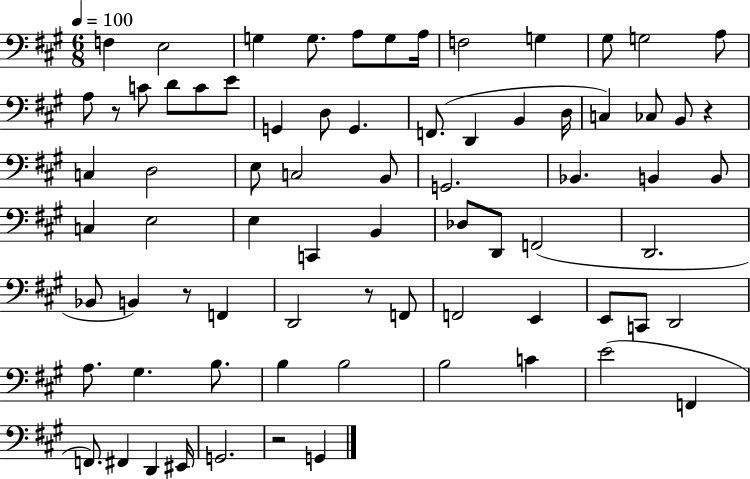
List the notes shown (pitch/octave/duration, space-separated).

F3/q E3/h G3/q G3/e. A3/e G3/e A3/s F3/h G3/q G#3/e G3/h A3/e A3/e R/e C4/e D4/e C4/e E4/e G2/q D3/e G2/q. F2/e. D2/q B2/q D3/s C3/q Cb3/e B2/e R/q C3/q D3/h E3/e C3/h B2/e G2/h. Bb2/q. B2/q B2/e C3/q E3/h E3/q C2/q B2/q Db3/e D2/e F2/h D2/h. Bb2/e B2/q R/e F2/q D2/h R/e F2/e F2/h E2/q E2/e C2/e D2/h A3/e. G#3/q. B3/e. B3/q B3/h B3/h C4/q E4/h F2/q F2/e. F#2/q D2/q E#2/s G2/h. R/h G2/q